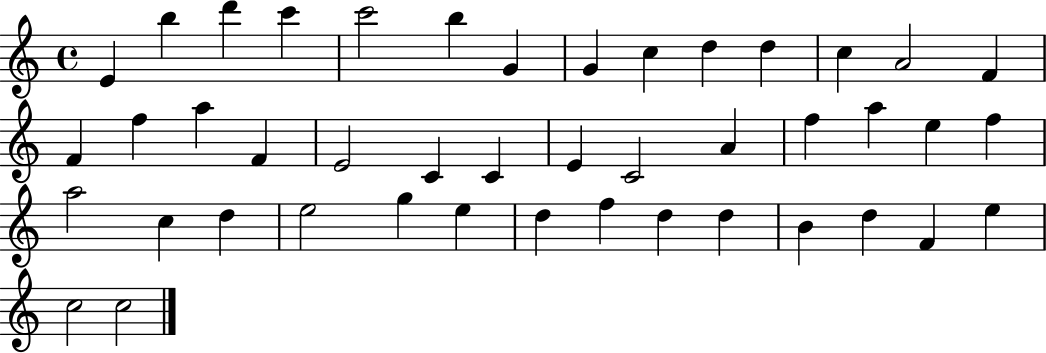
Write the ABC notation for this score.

X:1
T:
M:C
L:1/8
K:C
E2 b2 d'2 c'2 | c'4 b2 G2 | G2 c2 d2 d2 | c2 A4 F2 |
F2 f2 a2 F2 | E4 C2 C2 | E2 C4 A2 | f2 a2 e2 f2 |
a4 c2 d2 | e4 g2 e2 | d2 f2 d2 d2 | B2 d2 F2 e2 |
c4 c4 |]